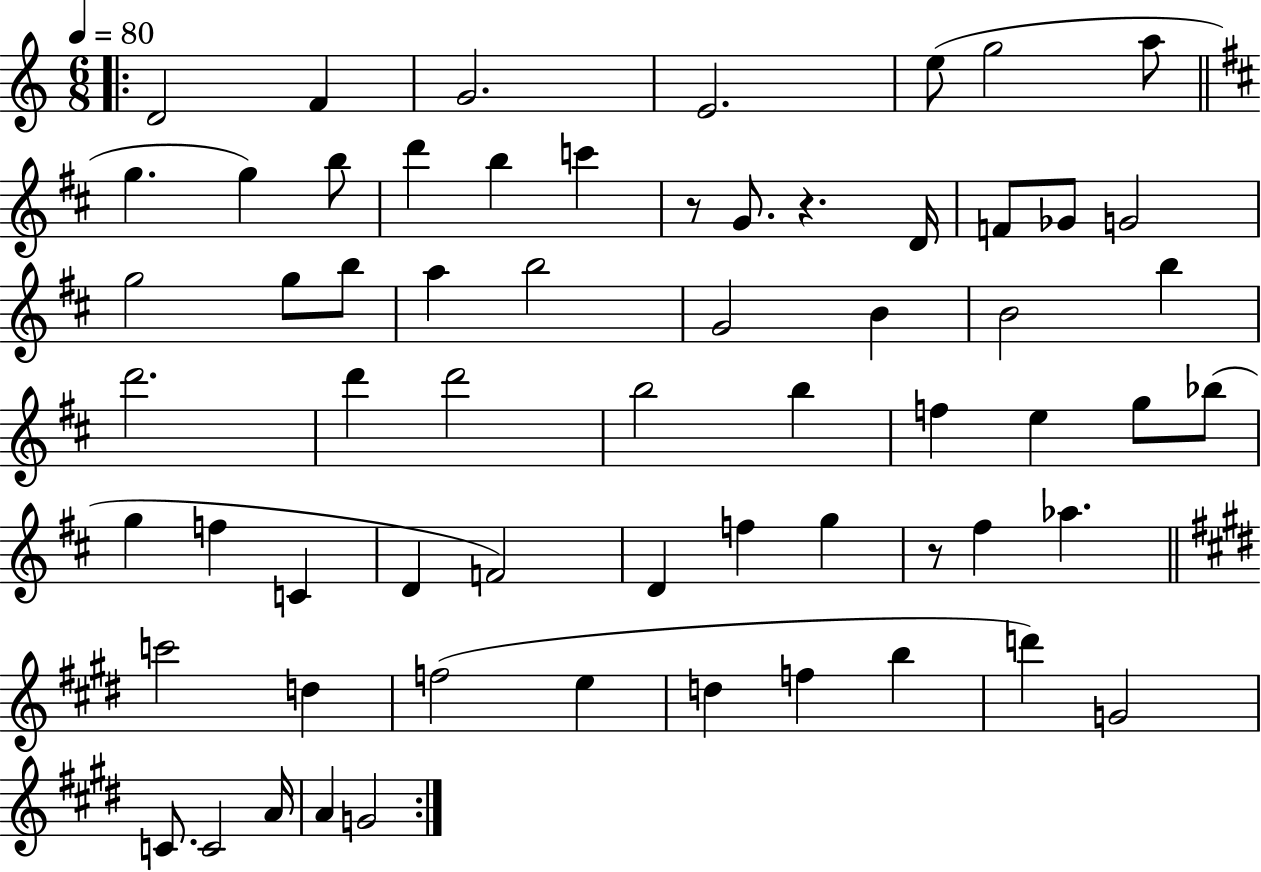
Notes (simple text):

D4/h F4/q G4/h. E4/h. E5/e G5/h A5/e G5/q. G5/q B5/e D6/q B5/q C6/q R/e G4/e. R/q. D4/s F4/e Gb4/e G4/h G5/h G5/e B5/e A5/q B5/h G4/h B4/q B4/h B5/q D6/h. D6/q D6/h B5/h B5/q F5/q E5/q G5/e Bb5/e G5/q F5/q C4/q D4/q F4/h D4/q F5/q G5/q R/e F#5/q Ab5/q. C6/h D5/q F5/h E5/q D5/q F5/q B5/q D6/q G4/h C4/e. C4/h A4/s A4/q G4/h